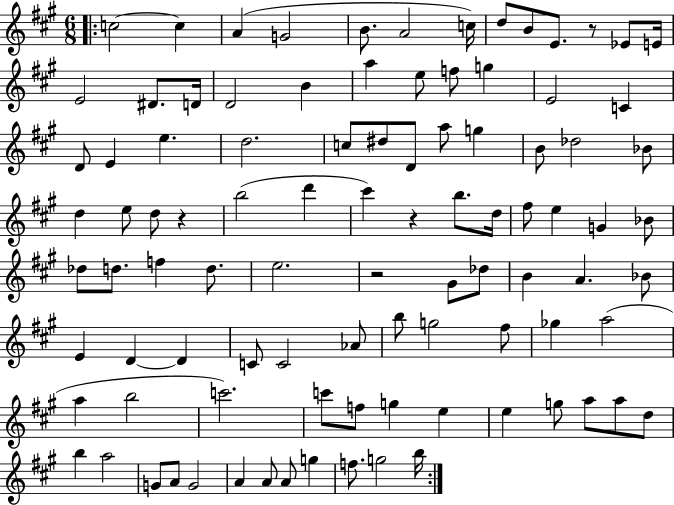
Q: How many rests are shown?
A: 4